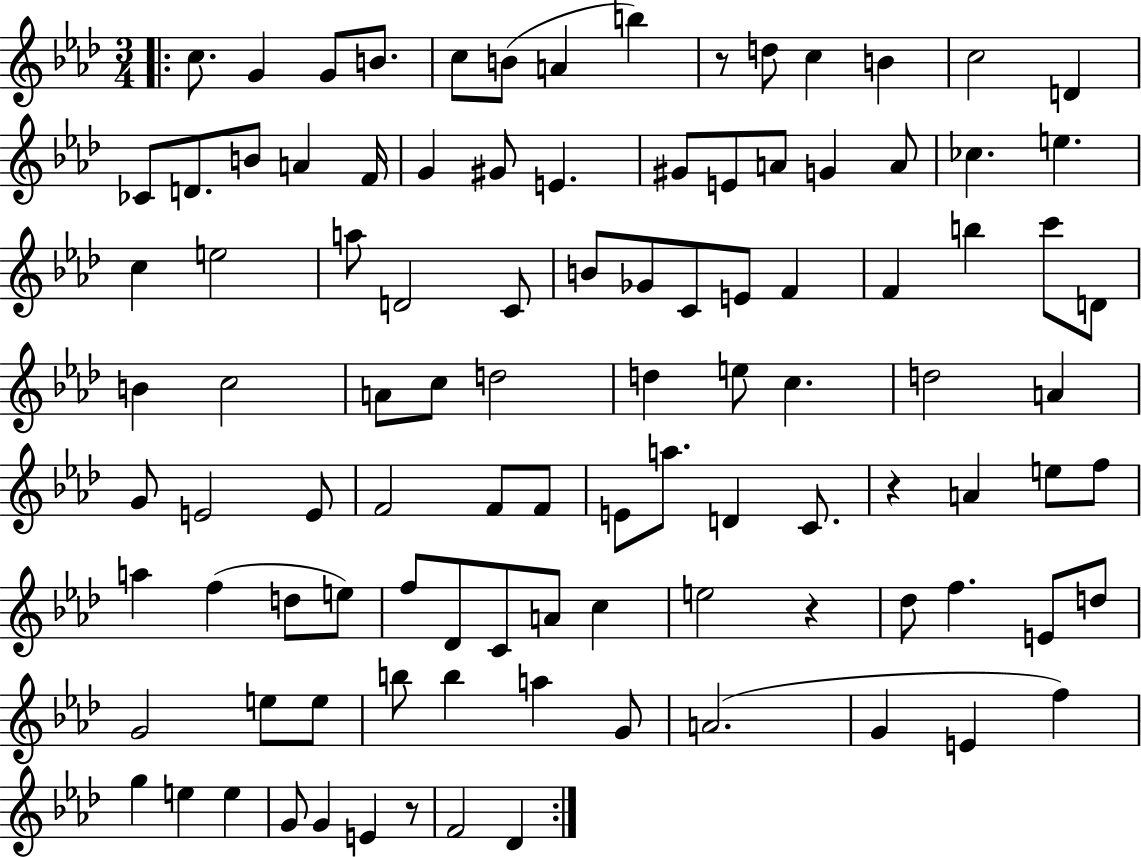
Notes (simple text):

C5/e. G4/q G4/e B4/e. C5/e B4/e A4/q B5/q R/e D5/e C5/q B4/q C5/h D4/q Cb4/e D4/e. B4/e A4/q F4/s G4/q G#4/e E4/q. G#4/e E4/e A4/e G4/q A4/e Cb5/q. E5/q. C5/q E5/h A5/e D4/h C4/e B4/e Gb4/e C4/e E4/e F4/q F4/q B5/q C6/e D4/e B4/q C5/h A4/e C5/e D5/h D5/q E5/e C5/q. D5/h A4/q G4/e E4/h E4/e F4/h F4/e F4/e E4/e A5/e. D4/q C4/e. R/q A4/q E5/e F5/e A5/q F5/q D5/e E5/e F5/e Db4/e C4/e A4/e C5/q E5/h R/q Db5/e F5/q. E4/e D5/e G4/h E5/e E5/e B5/e B5/q A5/q G4/e A4/h. G4/q E4/q F5/q G5/q E5/q E5/q G4/e G4/q E4/q R/e F4/h Db4/q